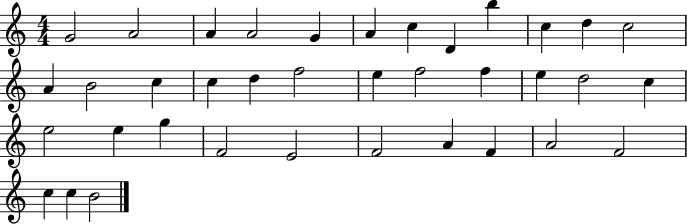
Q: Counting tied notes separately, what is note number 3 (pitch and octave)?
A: A4